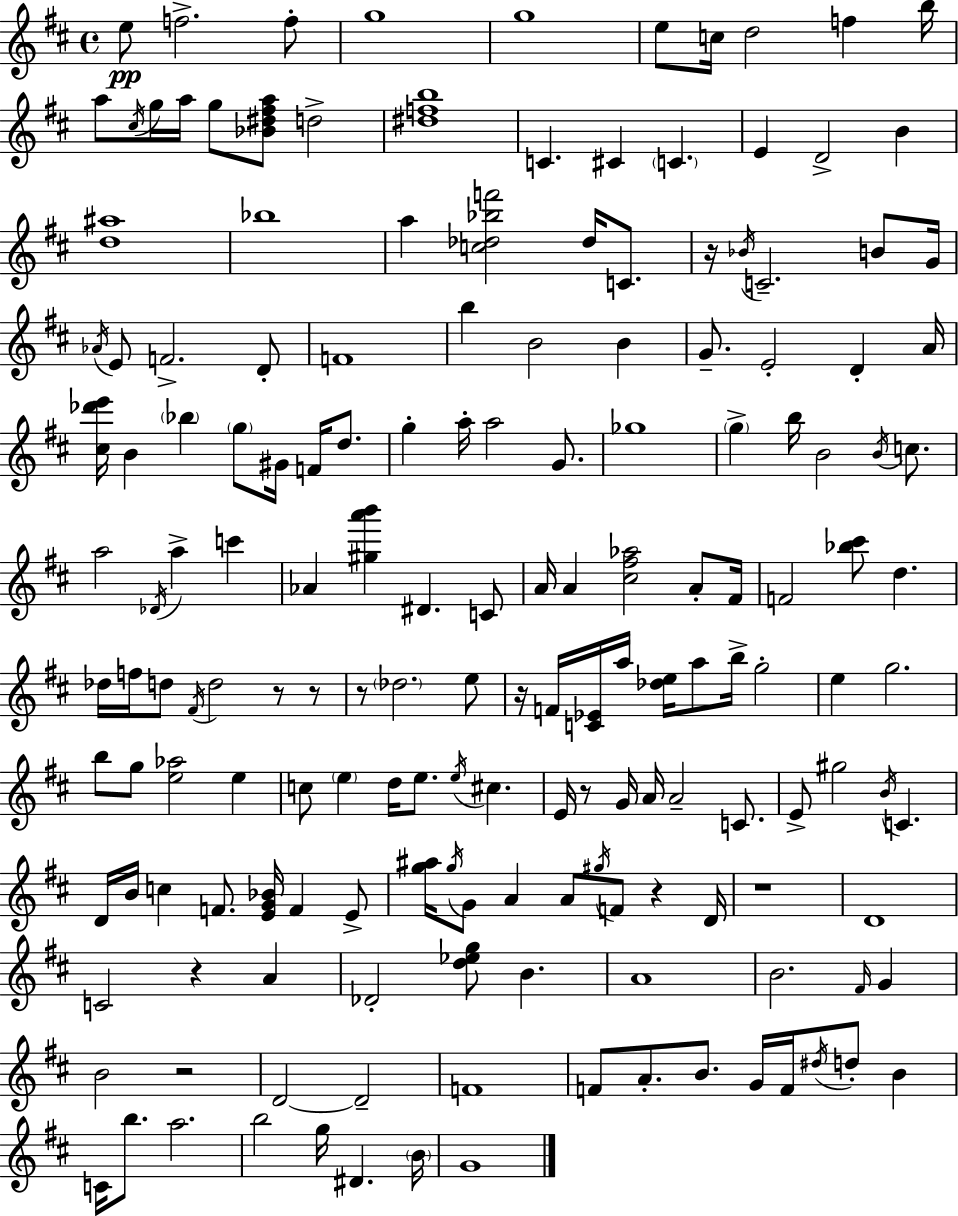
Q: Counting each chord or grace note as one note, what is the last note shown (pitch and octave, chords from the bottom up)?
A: G4